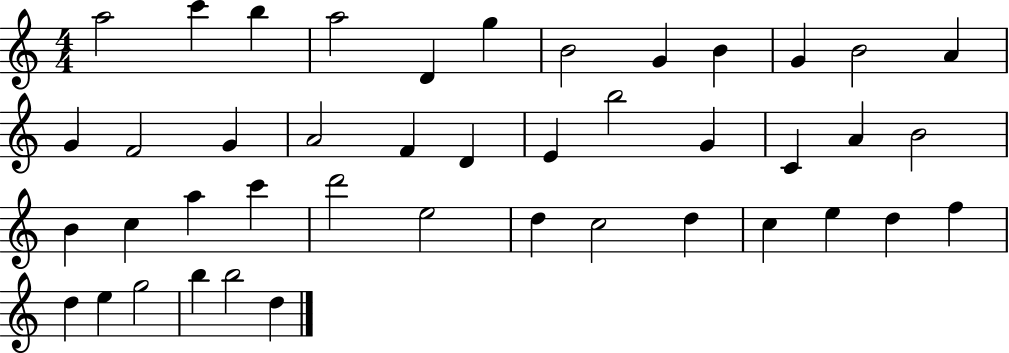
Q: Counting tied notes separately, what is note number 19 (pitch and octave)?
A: E4